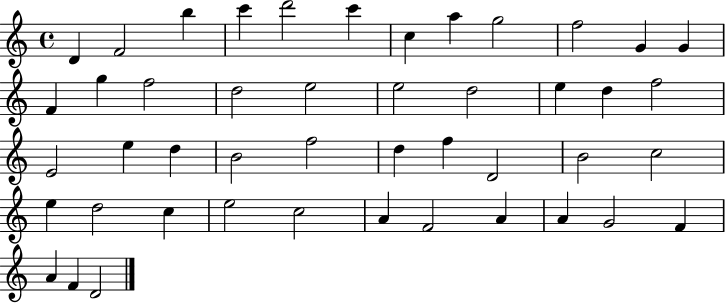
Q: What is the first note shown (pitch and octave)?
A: D4